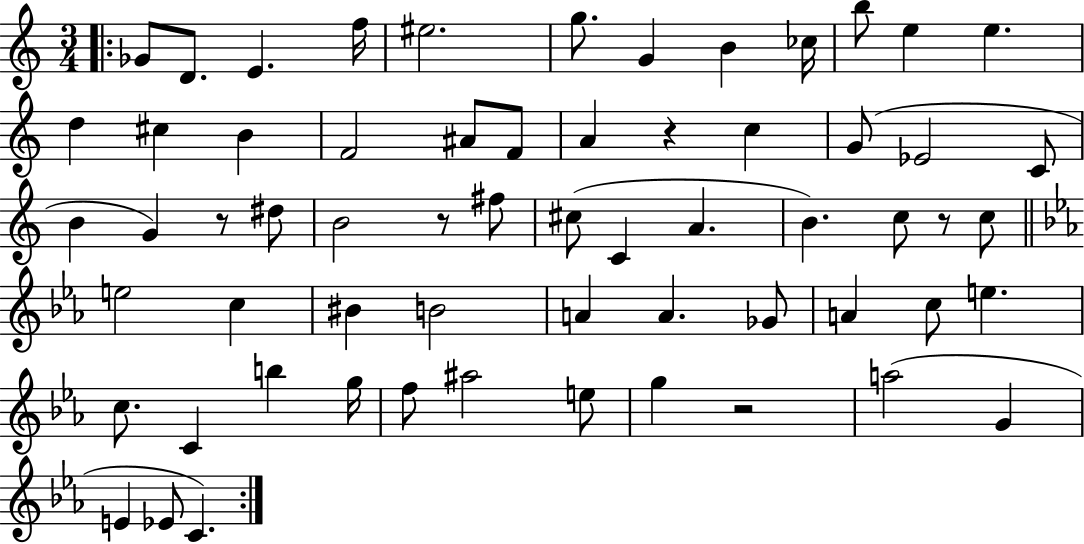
Gb4/e D4/e. E4/q. F5/s E#5/h. G5/e. G4/q B4/q Cb5/s B5/e E5/q E5/q. D5/q C#5/q B4/q F4/h A#4/e F4/e A4/q R/q C5/q G4/e Eb4/h C4/e B4/q G4/q R/e D#5/e B4/h R/e F#5/e C#5/e C4/q A4/q. B4/q. C5/e R/e C5/e E5/h C5/q B#4/q B4/h A4/q A4/q. Gb4/e A4/q C5/e E5/q. C5/e. C4/q B5/q G5/s F5/e A#5/h E5/e G5/q R/h A5/h G4/q E4/q Eb4/e C4/q.